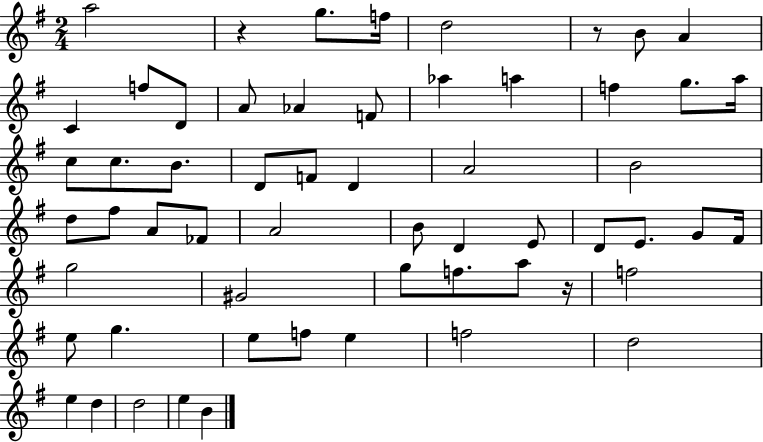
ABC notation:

X:1
T:
M:2/4
L:1/8
K:G
a4 | z2 g3/2 =f/2 | d4 | z B A2 |
C2 =f D | A _A2 =F | _a2 =a2 | =f2 g3/2 a/2 |
c c3/2 B3/2 | D =F D2 | A4 | B4 |
d f A _F | A4 | B D2 E | D E3/2 G F/2 |
g4 | ^G4 | g =f3/2 a z/2 | =f4 |
e g3 | e =f e2 | =f4 | d4 |
e2 d2 | d4 | e2 B2 |]